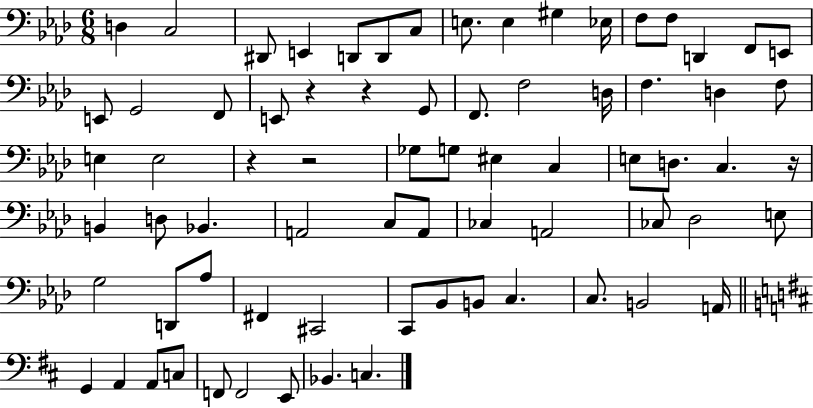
{
  \clef bass
  \numericTimeSignature
  \time 6/8
  \key aes \major
  d4 c2 | dis,8 e,4 d,8 d,8 c8 | e8. e4 gis4 ees16 | f8 f8 d,4 f,8 e,8 | \break e,8 g,2 f,8 | e,8 r4 r4 g,8 | f,8. f2 d16 | f4. d4 f8 | \break e4 e2 | r4 r2 | ges8 g8 eis4 c4 | e8 d8. c4. r16 | \break b,4 d8 bes,4. | a,2 c8 a,8 | ces4 a,2 | ces8 des2 e8 | \break g2 d,8 aes8 | fis,4 cis,2 | c,8 bes,8 b,8 c4. | c8. b,2 a,16 | \break \bar "||" \break \key d \major g,4 a,4 a,8 c8 | f,8 f,2 e,8 | bes,4. c4. | \bar "|."
}